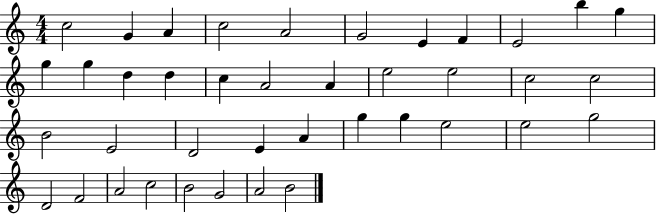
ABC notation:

X:1
T:
M:4/4
L:1/8
K:C
c4 G2 A2 | c4 A4 | G4 E2 F2 | E4 b2 g2 |
g2 g2 d2 d2 | c2 A4 A2 | e4 e4 | c4 c4 |
B4 E4 | D4 E2 A2 | g2 g2 e4 | e4 g4 |
D4 F4 | A4 c4 | B4 G4 | A4 B4 |]